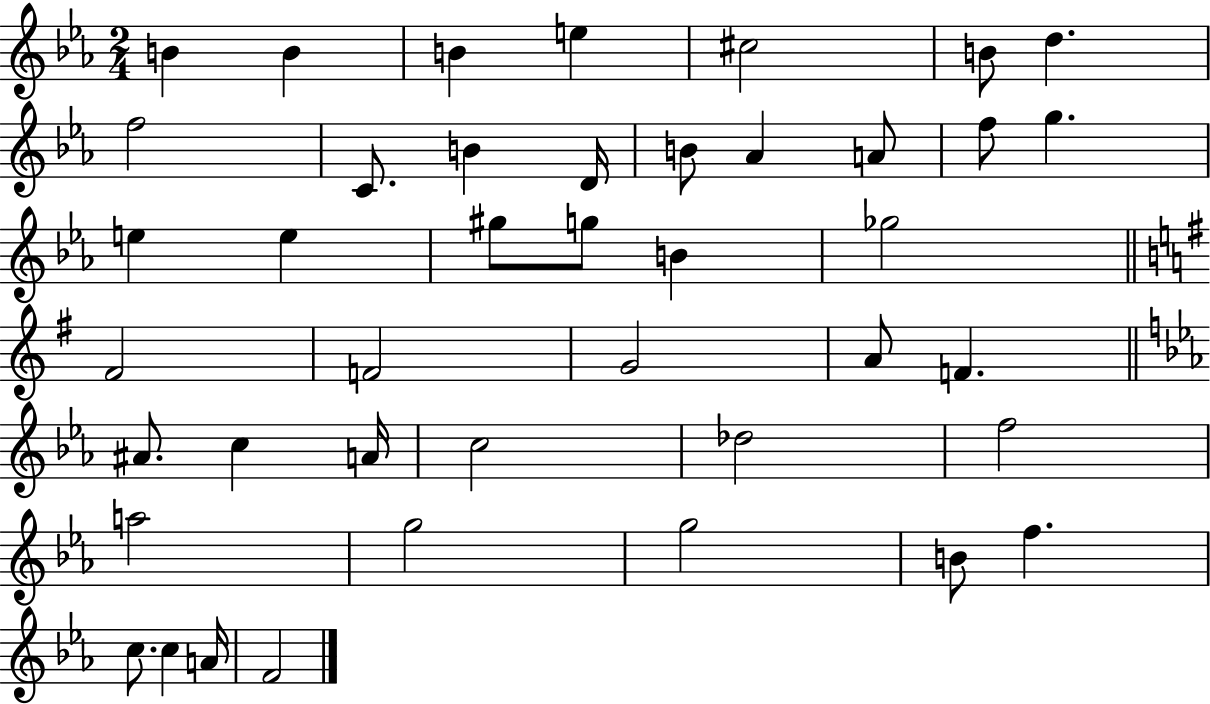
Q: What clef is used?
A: treble